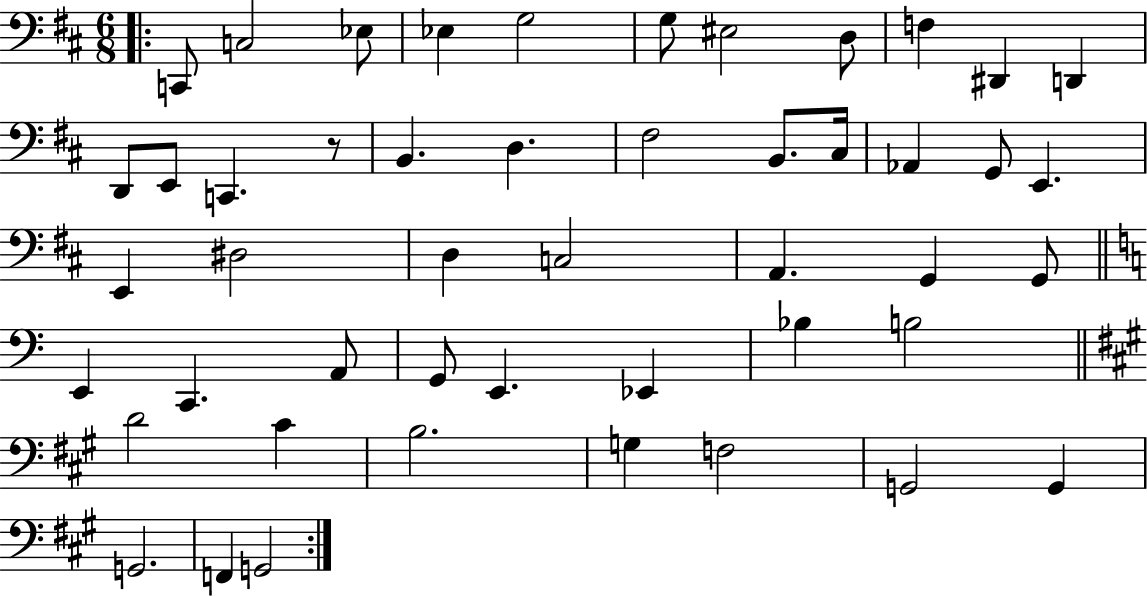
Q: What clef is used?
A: bass